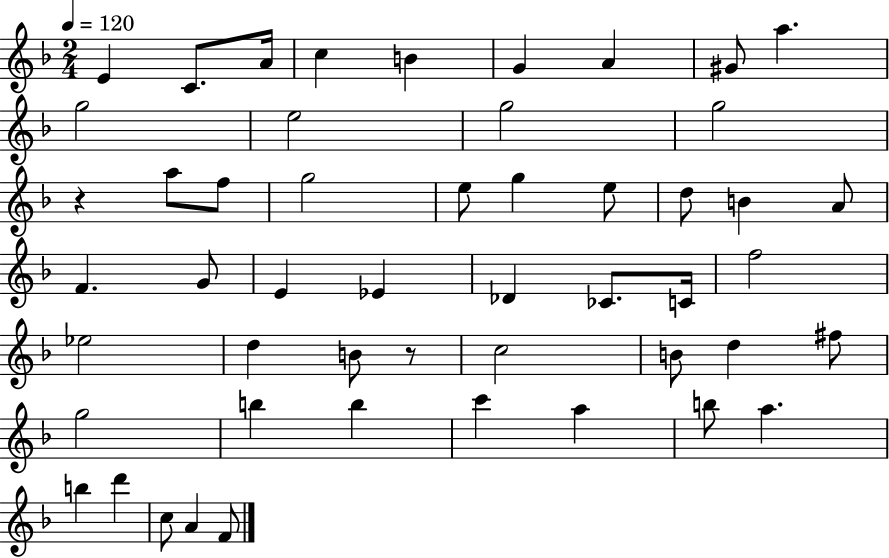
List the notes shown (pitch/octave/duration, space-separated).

E4/q C4/e. A4/s C5/q B4/q G4/q A4/q G#4/e A5/q. G5/h E5/h G5/h G5/h R/q A5/e F5/e G5/h E5/e G5/q E5/e D5/e B4/q A4/e F4/q. G4/e E4/q Eb4/q Db4/q Cb4/e. C4/s F5/h Eb5/h D5/q B4/e R/e C5/h B4/e D5/q F#5/e G5/h B5/q B5/q C6/q A5/q B5/e A5/q. B5/q D6/q C5/e A4/q F4/e